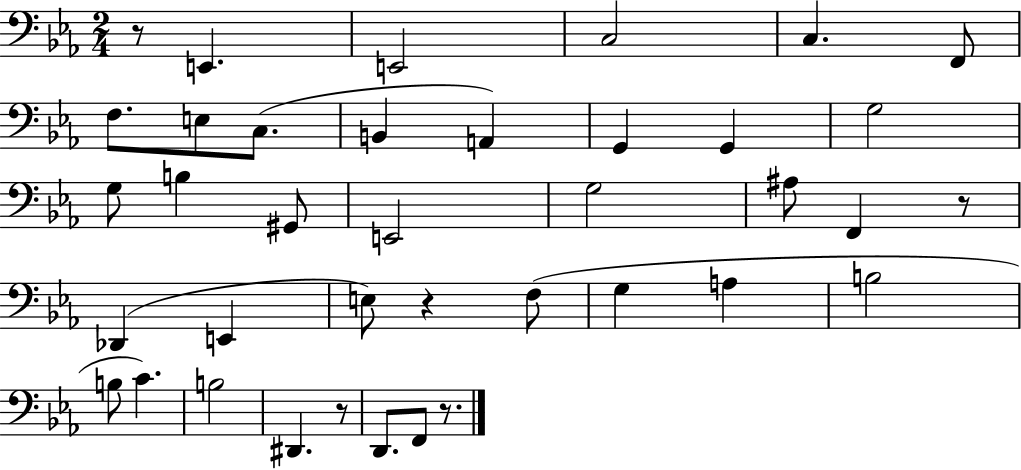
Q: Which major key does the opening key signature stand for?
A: Eb major